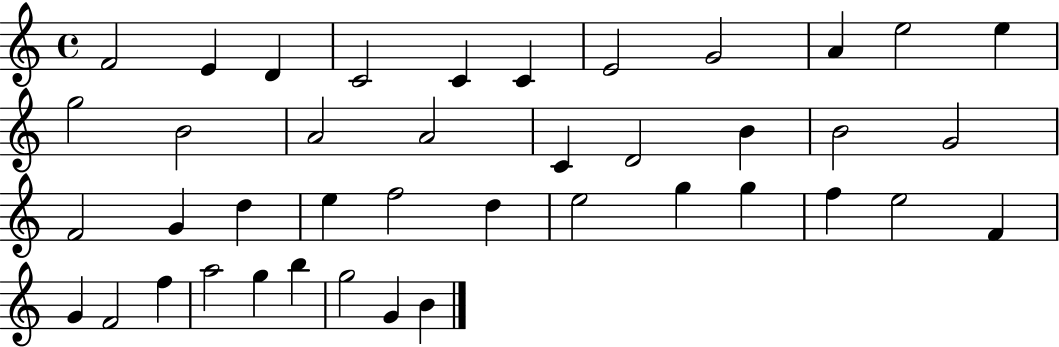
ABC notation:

X:1
T:
M:C
L:1/8
K:C
F4 E2 D2 | C4 C2 C2 | E4 G4 | A2 e4 e2 |
g4 B4 | A4 A4 | C2 D4 B2 | B4 G4 |
F4 G2 d2 | e2 f4 d2 | e4 g2 g2 | f2 e4 F2 |
G2 F4 f2 | a4 g2 b2 | g4 G2 B2 |]